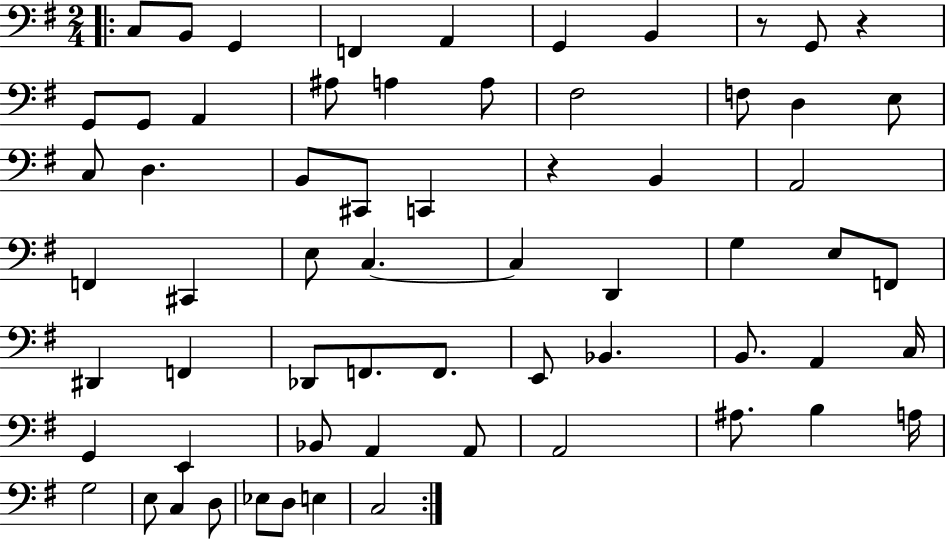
C3/e B2/e G2/q F2/q A2/q G2/q B2/q R/e G2/e R/q G2/e G2/e A2/q A#3/e A3/q A3/e F#3/h F3/e D3/q E3/e C3/e D3/q. B2/e C#2/e C2/q R/q B2/q A2/h F2/q C#2/q E3/e C3/q. C3/q D2/q G3/q E3/e F2/e D#2/q F2/q Db2/e F2/e. F2/e. E2/e Bb2/q. B2/e. A2/q C3/s G2/q E2/q Bb2/e A2/q A2/e A2/h A#3/e. B3/q A3/s G3/h E3/e C3/q D3/e Eb3/e D3/e E3/q C3/h